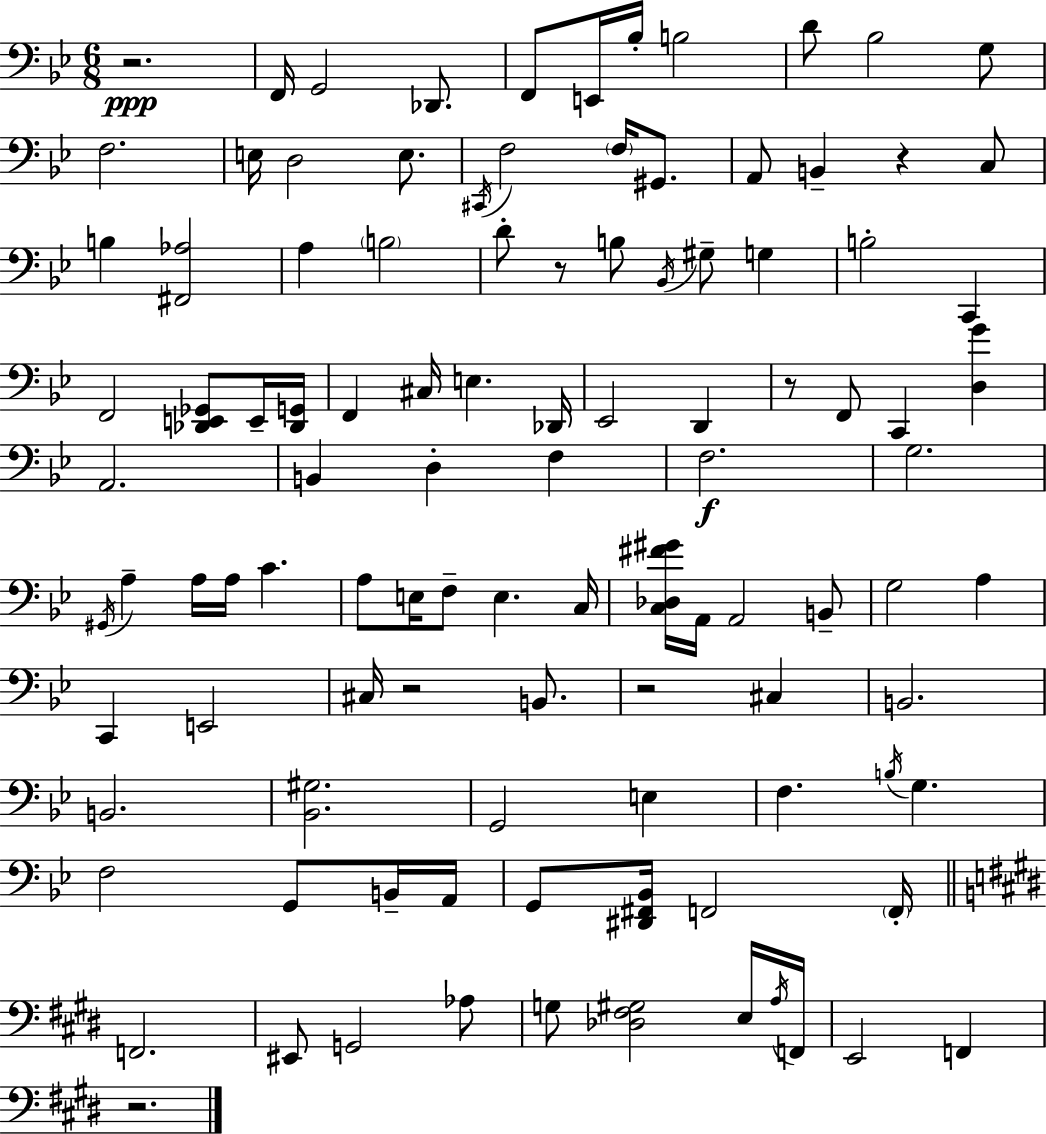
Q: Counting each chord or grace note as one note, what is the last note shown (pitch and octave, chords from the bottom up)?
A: F2